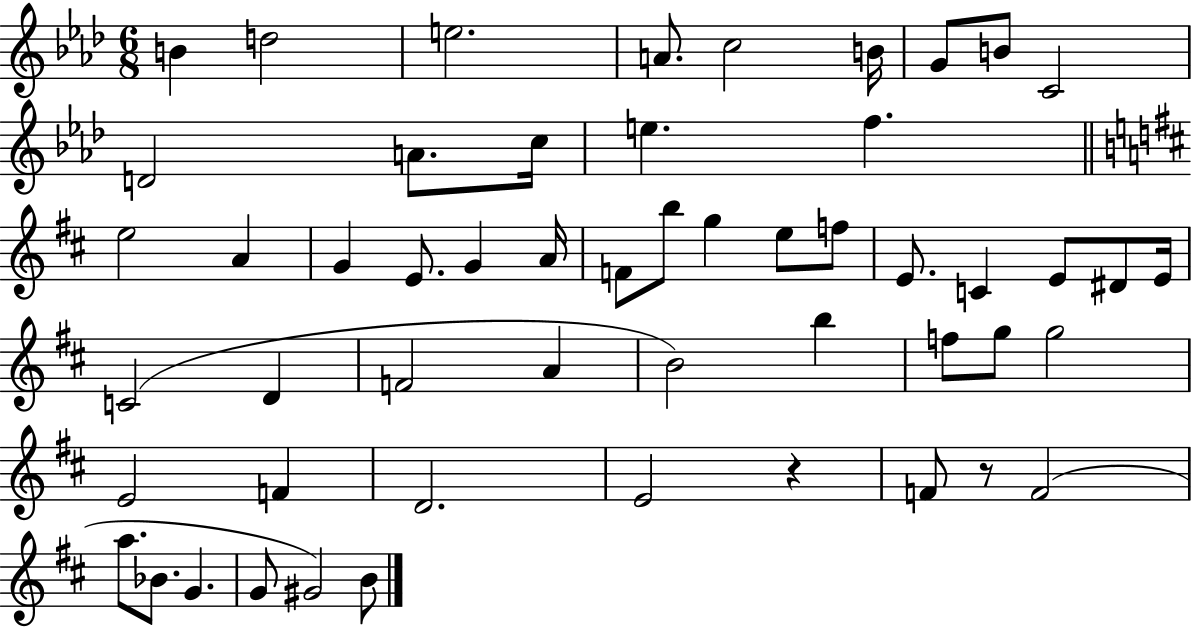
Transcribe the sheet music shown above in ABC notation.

X:1
T:
M:6/8
L:1/8
K:Ab
=B2 =d4 | =e6 | =A3/2 c4 =B/2 | G =B C4 |
=D4 =A3/2 c/2 | =e3 f3 ||
K:D
e4 A2 | G2 E3/2 G2 A/2 | =F b g2 e =f | E3/2 =C2 E ^D E/2 |
(=C4 D2 | =F4 A2 | B4) b2 | =f g g4 |
E4 =F2 | D6 | E4 z2 | =F z (=F4 |
a3/2 _B3/2 G3 | G ^G4) B |]